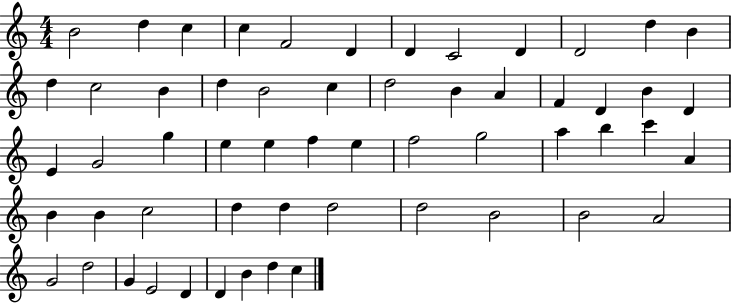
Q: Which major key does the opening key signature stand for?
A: C major